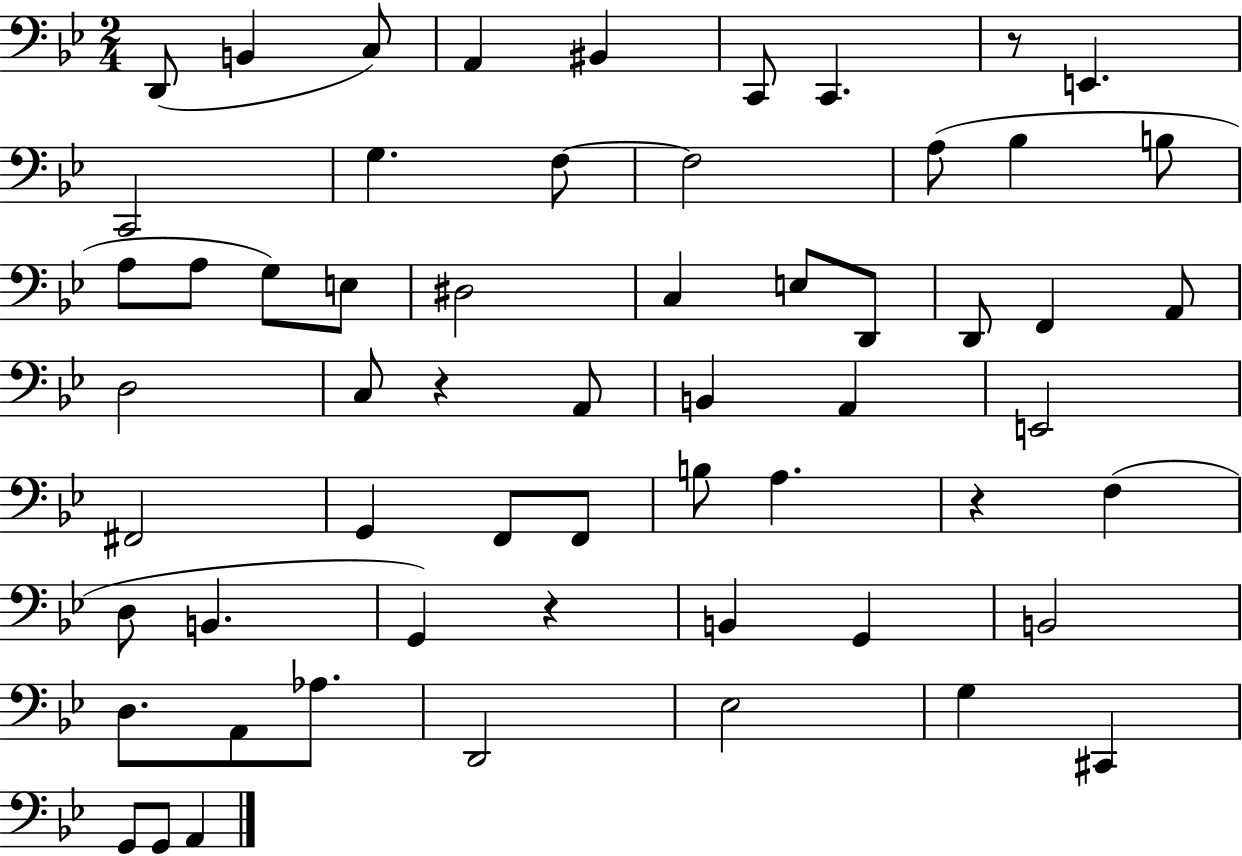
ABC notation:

X:1
T:
M:2/4
L:1/8
K:Bb clef=bass
(D,, =B,,2 C,) | A,,2 ^B,,2 | C,, C,,3 | z =E,,3 |
C,,4 | G,3 F,- | F,4 | (A, B,2 =B, |
A, A, G,) =E, | ^D,4 | C,2 =E, D,, | D,, F,,2 A,, |
D,4 | C, z2 A,, | =B,,2 A,,2 | =E,,4 |
^F,,4 | G,,2 F,, F,, | =B, A,3 | z2 (F,2 |
D, =B,,3 | G,,2) z2 | =B,,2 G,,2 | =B,,4 |
D,3/2 A,, _A,3/2 | D,,4 | E,4 | G,2 ^C,,2 |
G,, G,, A,,2 |]